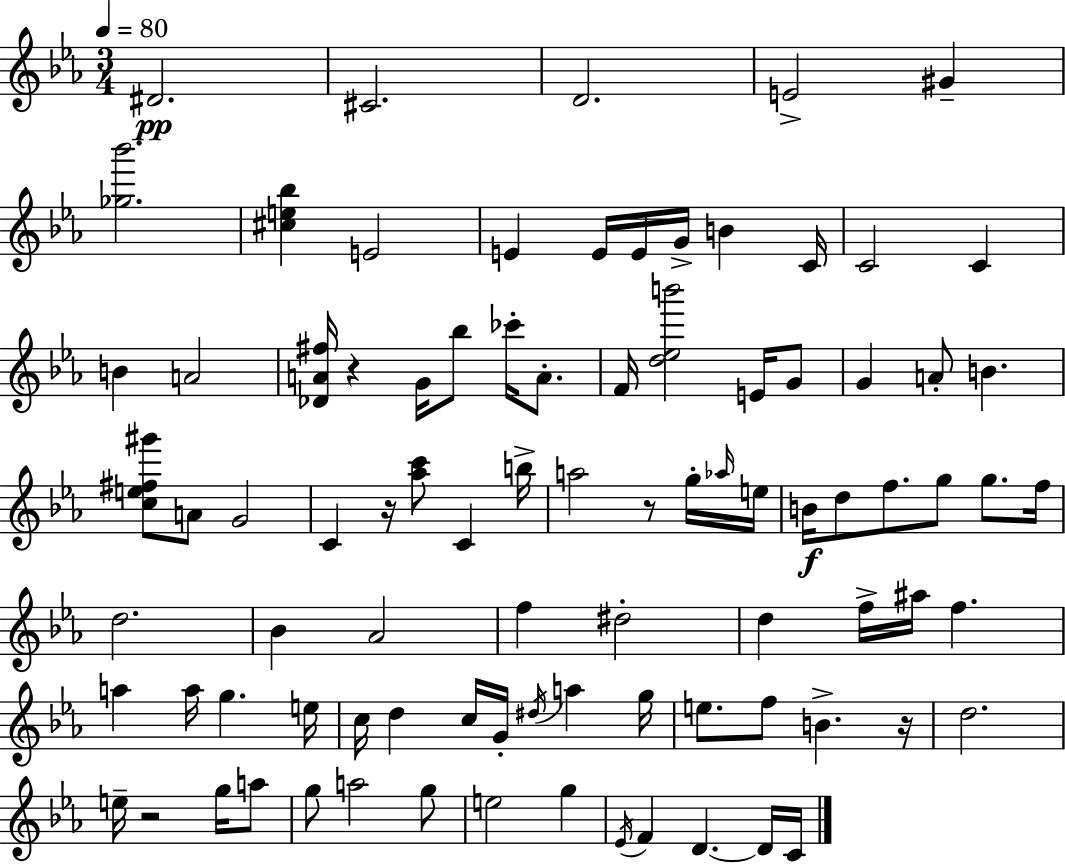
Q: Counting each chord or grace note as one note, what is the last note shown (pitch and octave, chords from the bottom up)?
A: C4